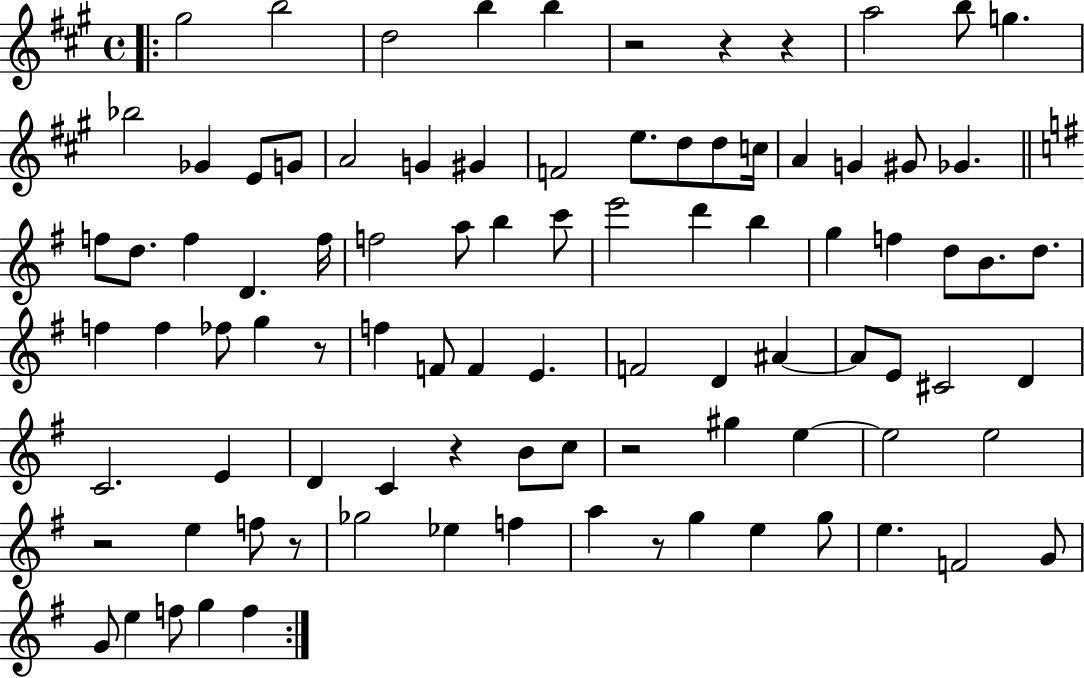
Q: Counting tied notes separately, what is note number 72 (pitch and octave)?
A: A5